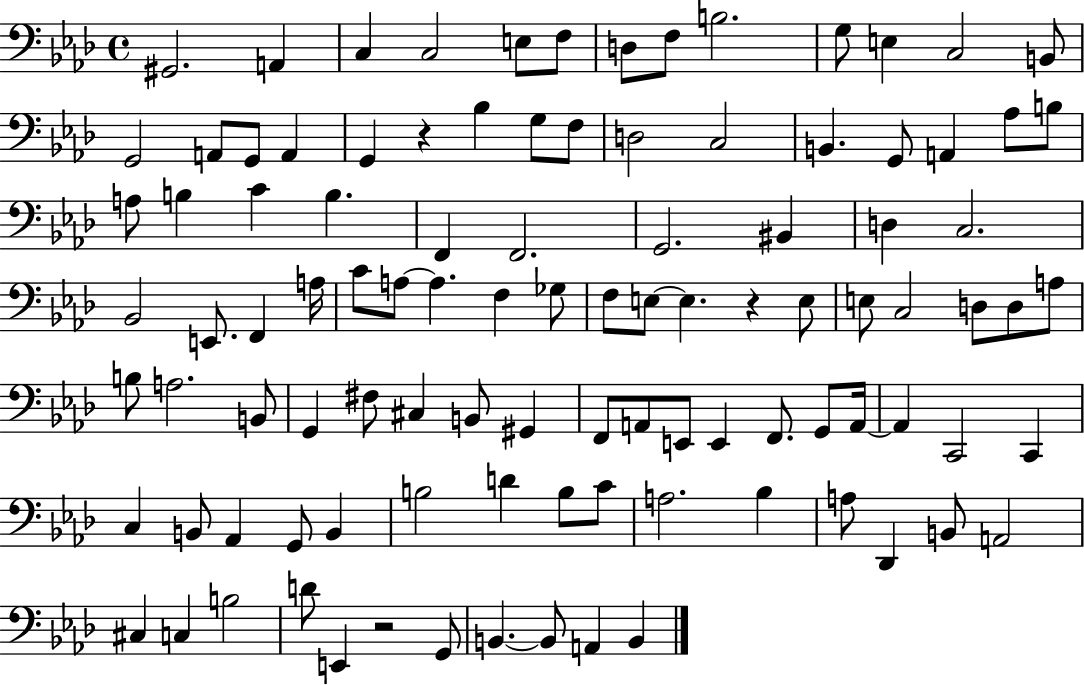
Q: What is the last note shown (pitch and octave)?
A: B2